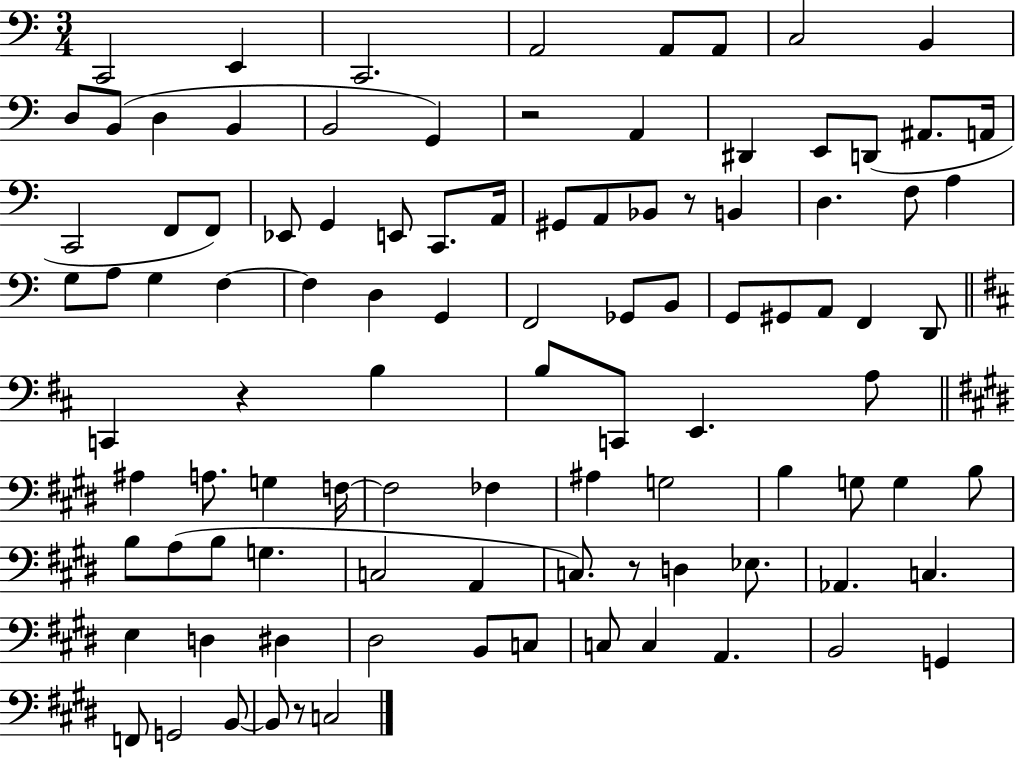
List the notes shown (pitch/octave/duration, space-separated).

C2/h E2/q C2/h. A2/h A2/e A2/e C3/h B2/q D3/e B2/e D3/q B2/q B2/h G2/q R/h A2/q D#2/q E2/e D2/e A#2/e. A2/s C2/h F2/e F2/e Eb2/e G2/q E2/e C2/e. A2/s G#2/e A2/e Bb2/e R/e B2/q D3/q. F3/e A3/q G3/e A3/e G3/q F3/q F3/q D3/q G2/q F2/h Gb2/e B2/e G2/e G#2/e A2/e F2/q D2/e C2/q R/q B3/q B3/e C2/e E2/q. A3/e A#3/q A3/e. G3/q F3/s F3/h Fb3/q A#3/q G3/h B3/q G3/e G3/q B3/e B3/e A3/e B3/e G3/q. C3/h A2/q C3/e. R/e D3/q Eb3/e. Ab2/q. C3/q. E3/q D3/q D#3/q D#3/h B2/e C3/e C3/e C3/q A2/q. B2/h G2/q F2/e G2/h B2/e B2/e R/e C3/h